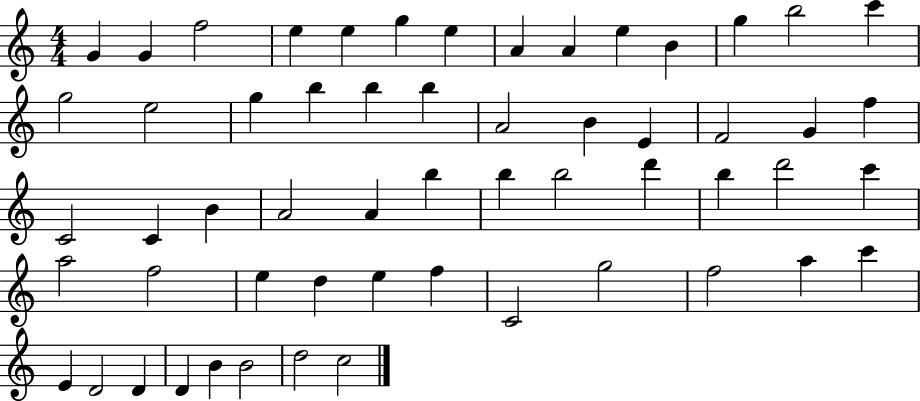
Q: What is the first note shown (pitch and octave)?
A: G4